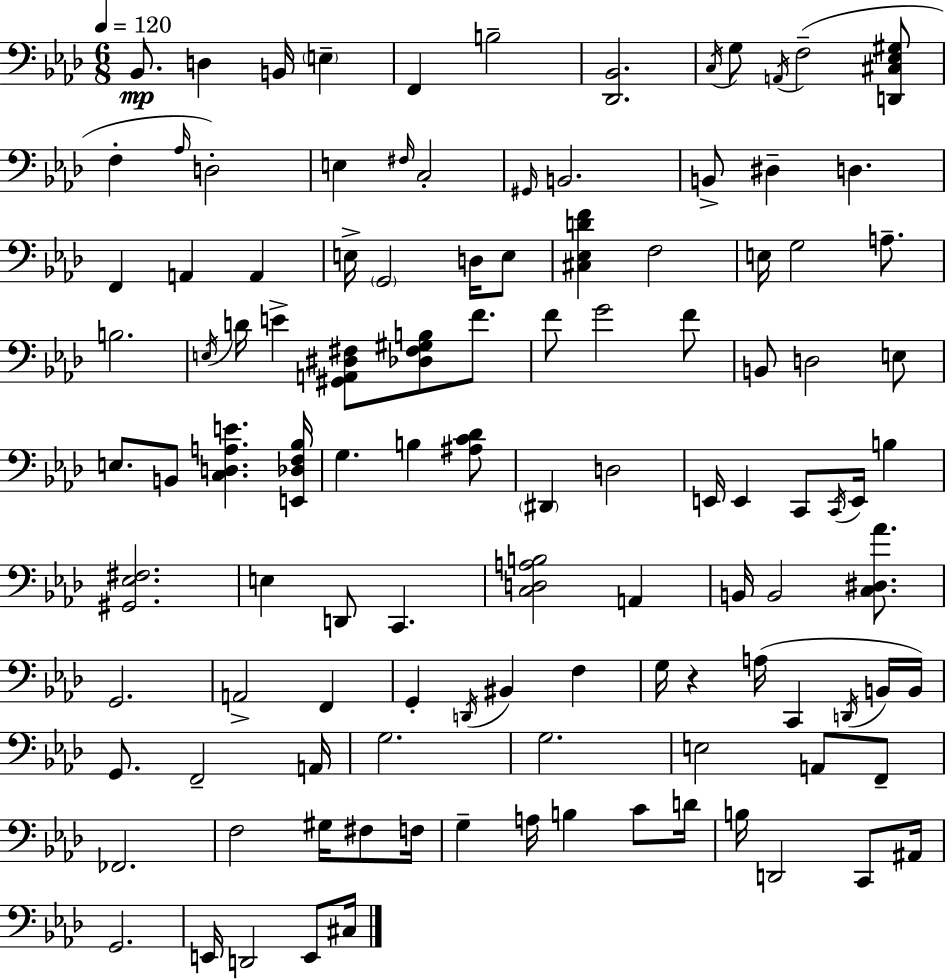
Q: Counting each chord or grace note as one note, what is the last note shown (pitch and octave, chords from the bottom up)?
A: C#3